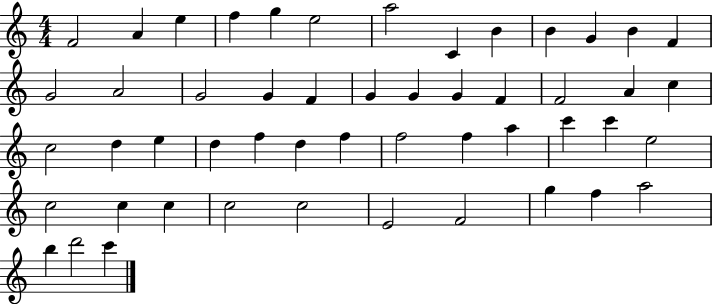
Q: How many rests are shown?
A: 0